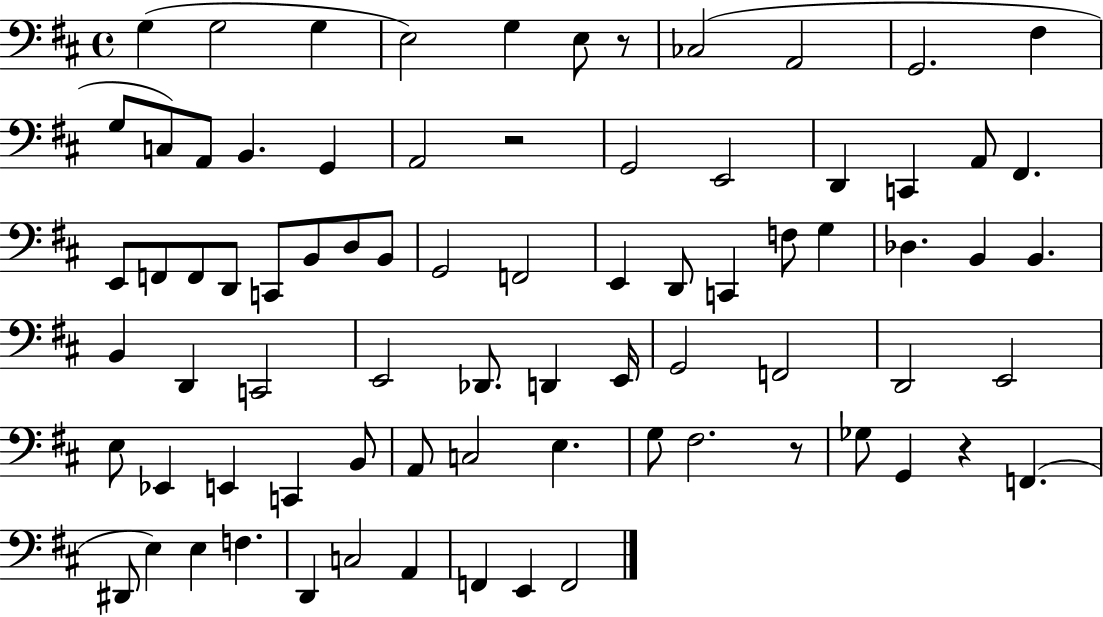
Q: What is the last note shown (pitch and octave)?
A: F2